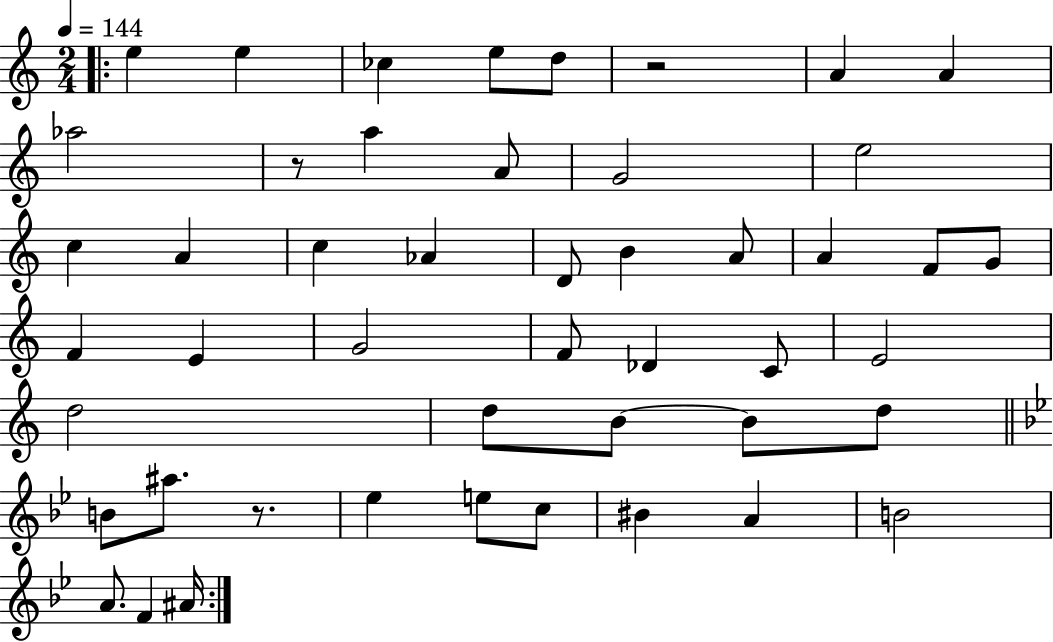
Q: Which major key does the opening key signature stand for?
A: C major